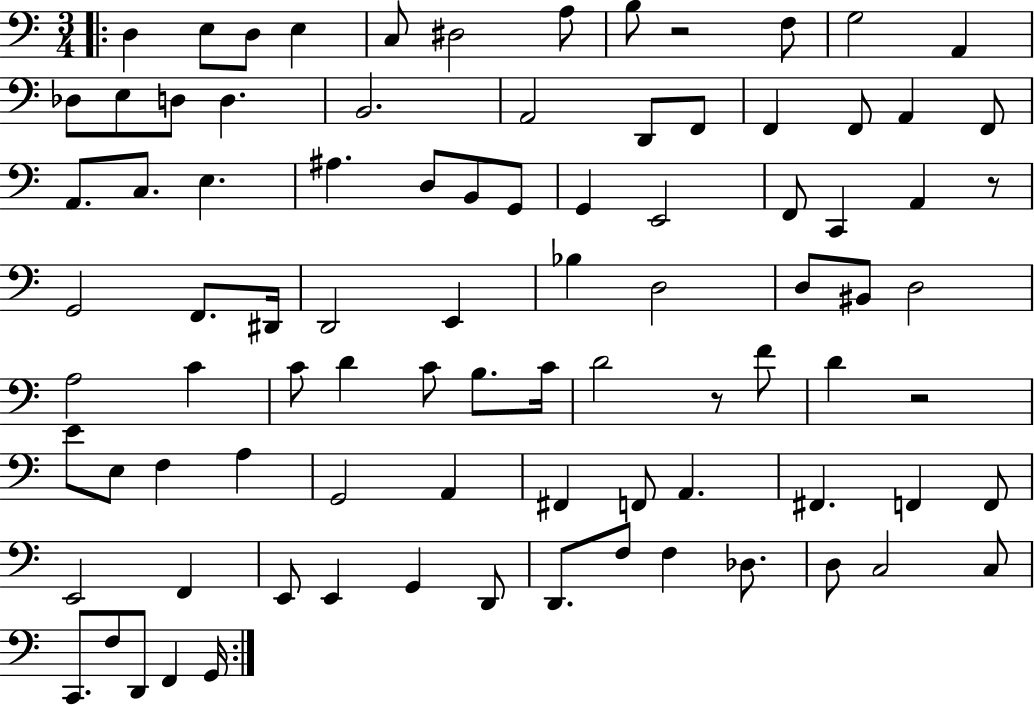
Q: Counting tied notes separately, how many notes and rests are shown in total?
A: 89